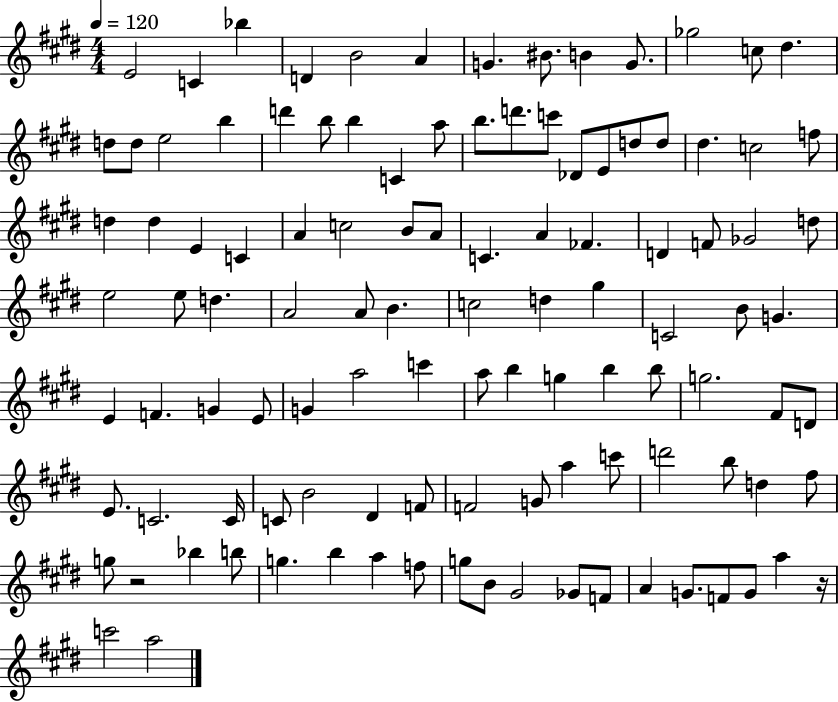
{
  \clef treble
  \numericTimeSignature
  \time 4/4
  \key e \major
  \tempo 4 = 120
  e'2 c'4 bes''4 | d'4 b'2 a'4 | g'4. bis'8. b'4 g'8. | ges''2 c''8 dis''4. | \break d''8 d''8 e''2 b''4 | d'''4 b''8 b''4 c'4 a''8 | b''8. d'''8. c'''8 des'8 e'8 d''8 d''8 | dis''4. c''2 f''8 | \break d''4 d''4 e'4 c'4 | a'4 c''2 b'8 a'8 | c'4. a'4 fes'4. | d'4 f'8 ges'2 d''8 | \break e''2 e''8 d''4. | a'2 a'8 b'4. | c''2 d''4 gis''4 | c'2 b'8 g'4. | \break e'4 f'4. g'4 e'8 | g'4 a''2 c'''4 | a''8 b''4 g''4 b''4 b''8 | g''2. fis'8 d'8 | \break e'8. c'2. c'16 | c'8 b'2 dis'4 f'8 | f'2 g'8 a''4 c'''8 | d'''2 b''8 d''4 fis''8 | \break g''8 r2 bes''4 b''8 | g''4. b''4 a''4 f''8 | g''8 b'8 gis'2 ges'8 f'8 | a'4 g'8. f'8 g'8 a''4 r16 | \break c'''2 a''2 | \bar "|."
}